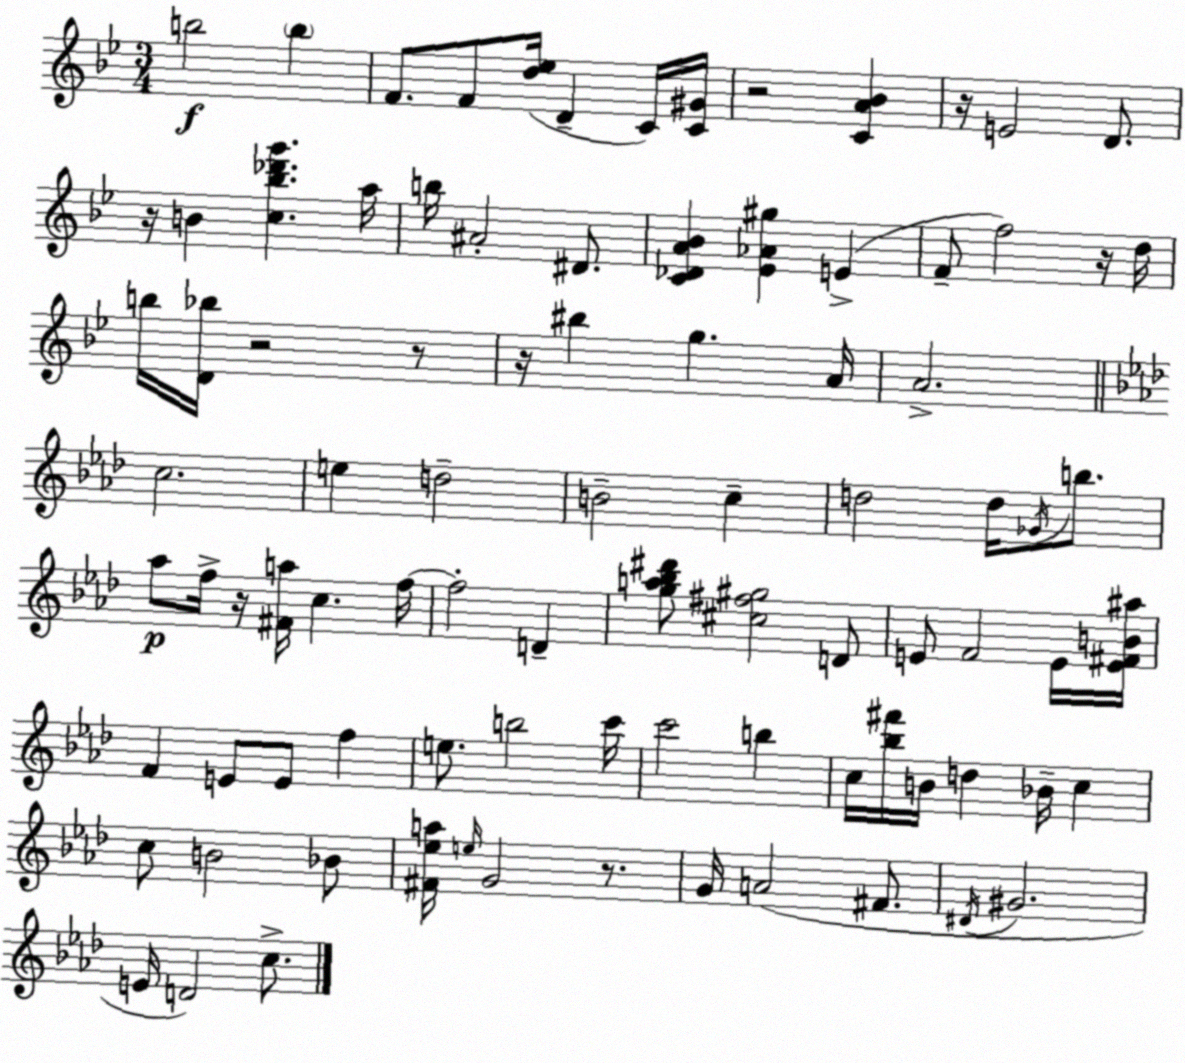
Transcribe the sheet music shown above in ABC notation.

X:1
T:
M:3/4
L:1/8
K:Gm
!f!=b4 =b2 | F3/2 F ([de]/2 !tenuto!D2 C/2) [C^G]/2 | z4 [CAB]2 | z/2 =E4 D3/2 |
z/2 =B2 [c_b_d'g']3 a/2 | =b/2 .^A4 ^D3/2 | [C_DAB]2 [E_A^g]2 (!accent!=E2 | !tenuto!F f4) z/2 d/2 |
=b/2 [D_b]/2 z4 z | z/2 ^b2 g3 A/2 | !accent!A6 ||
K:Ab
c6 | =e2 !tenuto!=d4 | !tenuto!=B4 !tenuto!c2 | =d4 =d/2 {/_G/2} =b3/2 |
!p!a !accent!f/2 z/2 [^F=a]/2 c3 =f/2- | .f4 !tenuto!=D2 | [g=ab^d'] [^c^f^g]4 =D | =E F4 =E/2 [=E^F=B^a]/2 |
F2 =E =E f2 | =e3/2 =b4 c'/2 | c'4 =b2 | c/2 [b^f']/2 =B/2 =d2 !tenuto!_B/2 c2 |
c =B4 _B | [^Fe=a]/2 {=e/2} G4 z3/2 | G/2 (=A4 ^F3/2 | {/^D/2} ^G6 |
=E/2 =D4) !accent!c3/2 |]